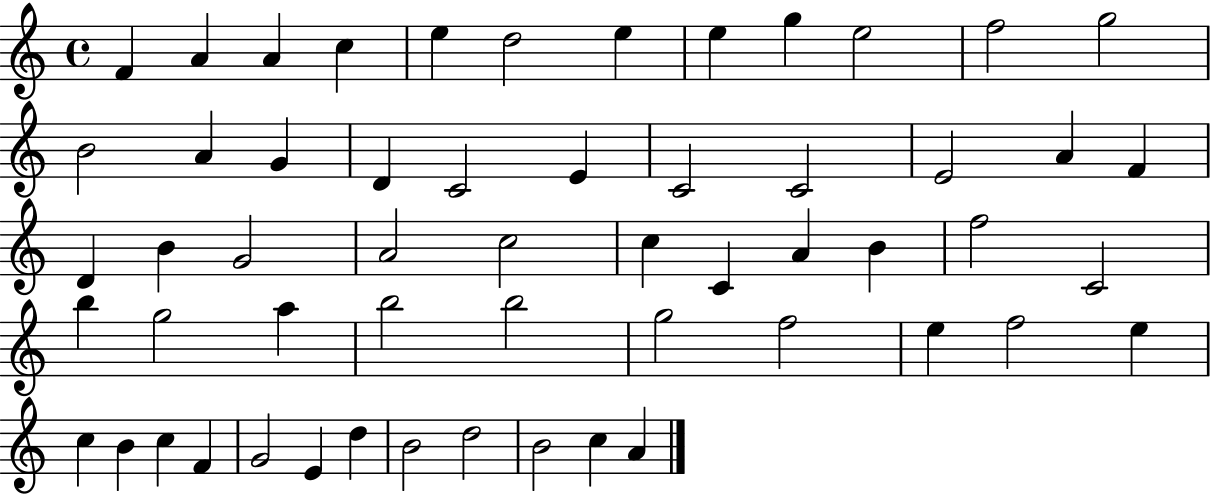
F4/q A4/q A4/q C5/q E5/q D5/h E5/q E5/q G5/q E5/h F5/h G5/h B4/h A4/q G4/q D4/q C4/h E4/q C4/h C4/h E4/h A4/q F4/q D4/q B4/q G4/h A4/h C5/h C5/q C4/q A4/q B4/q F5/h C4/h B5/q G5/h A5/q B5/h B5/h G5/h F5/h E5/q F5/h E5/q C5/q B4/q C5/q F4/q G4/h E4/q D5/q B4/h D5/h B4/h C5/q A4/q